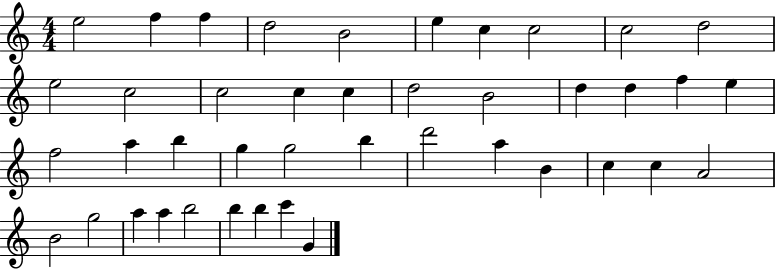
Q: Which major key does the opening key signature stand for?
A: C major